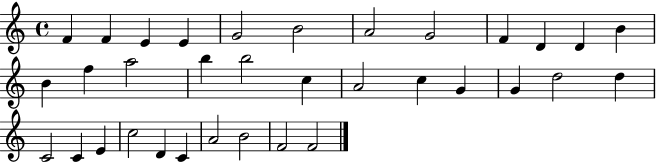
{
  \clef treble
  \time 4/4
  \defaultTimeSignature
  \key c \major
  f'4 f'4 e'4 e'4 | g'2 b'2 | a'2 g'2 | f'4 d'4 d'4 b'4 | \break b'4 f''4 a''2 | b''4 b''2 c''4 | a'2 c''4 g'4 | g'4 d''2 d''4 | \break c'2 c'4 e'4 | c''2 d'4 c'4 | a'2 b'2 | f'2 f'2 | \break \bar "|."
}